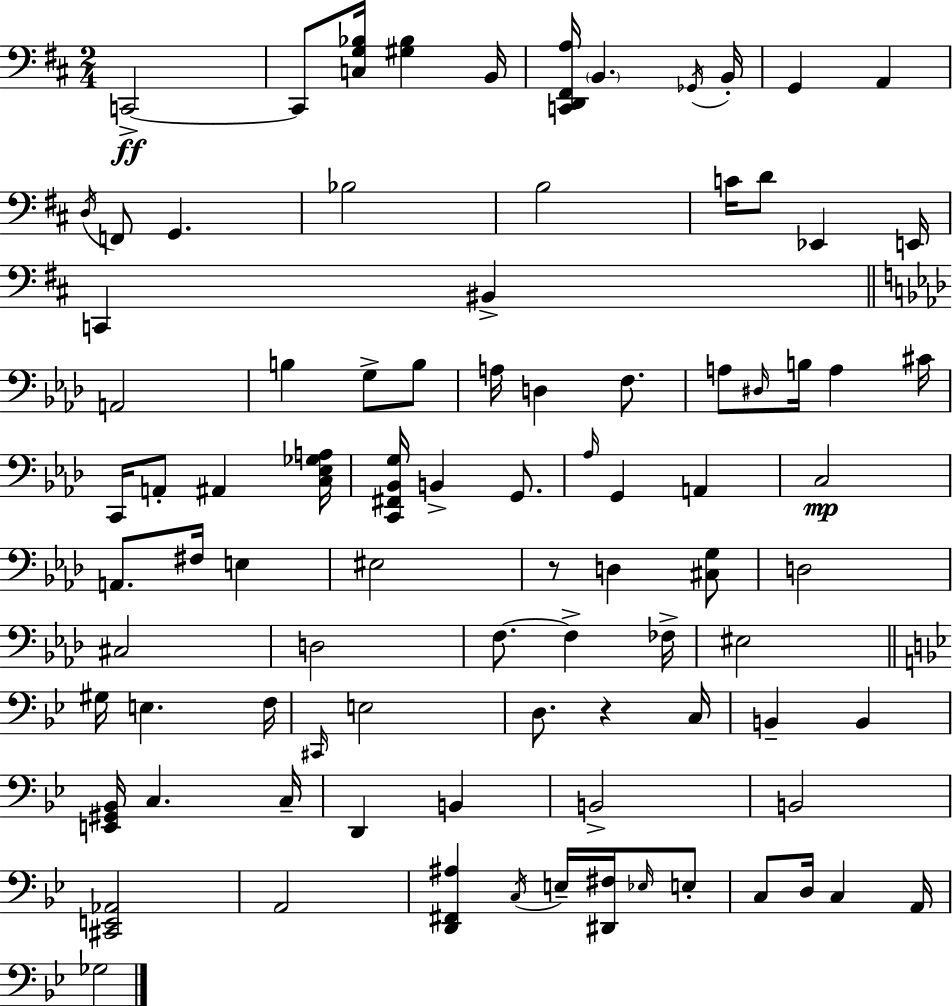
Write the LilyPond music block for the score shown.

{
  \clef bass
  \numericTimeSignature
  \time 2/4
  \key d \major
  c,2->~\ff | c,8 <c g bes>16 <gis bes>4 b,16 | <c, d, fis, a>16 \parenthesize b,4. \acciaccatura { ges,16 } b,16-. | g,4 a,4 | \break \acciaccatura { d16 } f,8 g,4. | bes2 | b2 | c'16 d'8 ees,4 e,16 | \break c,4 bis,4-> | \bar "||" \break \key aes \major a,2 | b4 g8-> b8 | a16 d4 f8. | a8 \grace { dis16 } b16 a4 cis'16 | \break c,16 a,8-. ais,4 <c ees ges a>16 | <c, fis, bes, g>16 b,4-> g,8. | \grace { aes16 } g,4 a,4 | c2\mp | \break a,8. fis16 e4 | eis2 | r8 d4 <cis g>8 | d2 | \break cis2 | d2 | f8.~ f4-> fes16-> | eis2 | \break \bar "||" \break \key g \minor gis16 e4. f16 | \grace { cis,16 } e2 | d8. r4 c16 | b,4-- b,4 | \break <e, gis, bes,>16 c4. c16-- | d,4 b,4 | b,2-> | b,2 | \break <cis, e, aes,>2 | a,2 | <d, fis, ais>4 \acciaccatura { c16 } e16-- <dis, fis>16 \grace { ees16 } e8-. | c8 d16 c4 a,16 | \break ges2 | \bar "|."
}